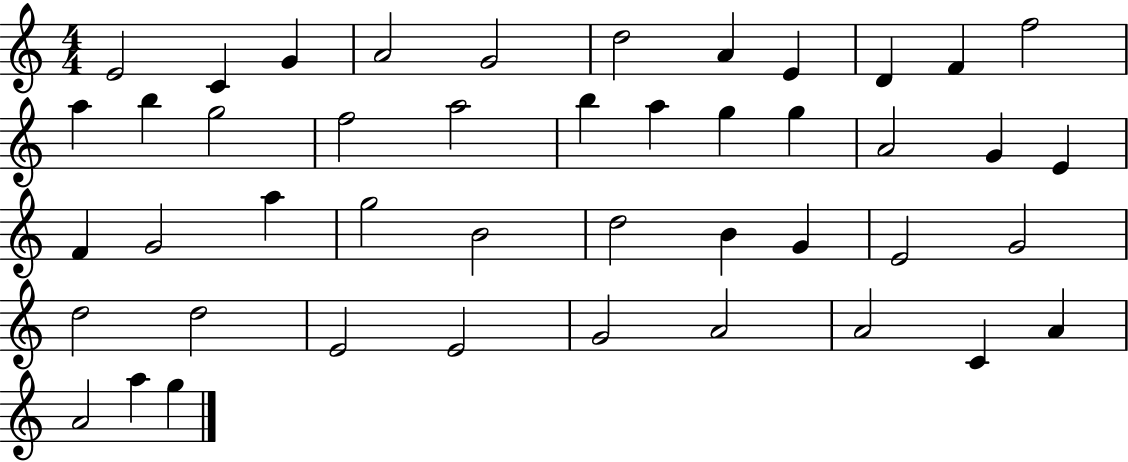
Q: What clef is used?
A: treble